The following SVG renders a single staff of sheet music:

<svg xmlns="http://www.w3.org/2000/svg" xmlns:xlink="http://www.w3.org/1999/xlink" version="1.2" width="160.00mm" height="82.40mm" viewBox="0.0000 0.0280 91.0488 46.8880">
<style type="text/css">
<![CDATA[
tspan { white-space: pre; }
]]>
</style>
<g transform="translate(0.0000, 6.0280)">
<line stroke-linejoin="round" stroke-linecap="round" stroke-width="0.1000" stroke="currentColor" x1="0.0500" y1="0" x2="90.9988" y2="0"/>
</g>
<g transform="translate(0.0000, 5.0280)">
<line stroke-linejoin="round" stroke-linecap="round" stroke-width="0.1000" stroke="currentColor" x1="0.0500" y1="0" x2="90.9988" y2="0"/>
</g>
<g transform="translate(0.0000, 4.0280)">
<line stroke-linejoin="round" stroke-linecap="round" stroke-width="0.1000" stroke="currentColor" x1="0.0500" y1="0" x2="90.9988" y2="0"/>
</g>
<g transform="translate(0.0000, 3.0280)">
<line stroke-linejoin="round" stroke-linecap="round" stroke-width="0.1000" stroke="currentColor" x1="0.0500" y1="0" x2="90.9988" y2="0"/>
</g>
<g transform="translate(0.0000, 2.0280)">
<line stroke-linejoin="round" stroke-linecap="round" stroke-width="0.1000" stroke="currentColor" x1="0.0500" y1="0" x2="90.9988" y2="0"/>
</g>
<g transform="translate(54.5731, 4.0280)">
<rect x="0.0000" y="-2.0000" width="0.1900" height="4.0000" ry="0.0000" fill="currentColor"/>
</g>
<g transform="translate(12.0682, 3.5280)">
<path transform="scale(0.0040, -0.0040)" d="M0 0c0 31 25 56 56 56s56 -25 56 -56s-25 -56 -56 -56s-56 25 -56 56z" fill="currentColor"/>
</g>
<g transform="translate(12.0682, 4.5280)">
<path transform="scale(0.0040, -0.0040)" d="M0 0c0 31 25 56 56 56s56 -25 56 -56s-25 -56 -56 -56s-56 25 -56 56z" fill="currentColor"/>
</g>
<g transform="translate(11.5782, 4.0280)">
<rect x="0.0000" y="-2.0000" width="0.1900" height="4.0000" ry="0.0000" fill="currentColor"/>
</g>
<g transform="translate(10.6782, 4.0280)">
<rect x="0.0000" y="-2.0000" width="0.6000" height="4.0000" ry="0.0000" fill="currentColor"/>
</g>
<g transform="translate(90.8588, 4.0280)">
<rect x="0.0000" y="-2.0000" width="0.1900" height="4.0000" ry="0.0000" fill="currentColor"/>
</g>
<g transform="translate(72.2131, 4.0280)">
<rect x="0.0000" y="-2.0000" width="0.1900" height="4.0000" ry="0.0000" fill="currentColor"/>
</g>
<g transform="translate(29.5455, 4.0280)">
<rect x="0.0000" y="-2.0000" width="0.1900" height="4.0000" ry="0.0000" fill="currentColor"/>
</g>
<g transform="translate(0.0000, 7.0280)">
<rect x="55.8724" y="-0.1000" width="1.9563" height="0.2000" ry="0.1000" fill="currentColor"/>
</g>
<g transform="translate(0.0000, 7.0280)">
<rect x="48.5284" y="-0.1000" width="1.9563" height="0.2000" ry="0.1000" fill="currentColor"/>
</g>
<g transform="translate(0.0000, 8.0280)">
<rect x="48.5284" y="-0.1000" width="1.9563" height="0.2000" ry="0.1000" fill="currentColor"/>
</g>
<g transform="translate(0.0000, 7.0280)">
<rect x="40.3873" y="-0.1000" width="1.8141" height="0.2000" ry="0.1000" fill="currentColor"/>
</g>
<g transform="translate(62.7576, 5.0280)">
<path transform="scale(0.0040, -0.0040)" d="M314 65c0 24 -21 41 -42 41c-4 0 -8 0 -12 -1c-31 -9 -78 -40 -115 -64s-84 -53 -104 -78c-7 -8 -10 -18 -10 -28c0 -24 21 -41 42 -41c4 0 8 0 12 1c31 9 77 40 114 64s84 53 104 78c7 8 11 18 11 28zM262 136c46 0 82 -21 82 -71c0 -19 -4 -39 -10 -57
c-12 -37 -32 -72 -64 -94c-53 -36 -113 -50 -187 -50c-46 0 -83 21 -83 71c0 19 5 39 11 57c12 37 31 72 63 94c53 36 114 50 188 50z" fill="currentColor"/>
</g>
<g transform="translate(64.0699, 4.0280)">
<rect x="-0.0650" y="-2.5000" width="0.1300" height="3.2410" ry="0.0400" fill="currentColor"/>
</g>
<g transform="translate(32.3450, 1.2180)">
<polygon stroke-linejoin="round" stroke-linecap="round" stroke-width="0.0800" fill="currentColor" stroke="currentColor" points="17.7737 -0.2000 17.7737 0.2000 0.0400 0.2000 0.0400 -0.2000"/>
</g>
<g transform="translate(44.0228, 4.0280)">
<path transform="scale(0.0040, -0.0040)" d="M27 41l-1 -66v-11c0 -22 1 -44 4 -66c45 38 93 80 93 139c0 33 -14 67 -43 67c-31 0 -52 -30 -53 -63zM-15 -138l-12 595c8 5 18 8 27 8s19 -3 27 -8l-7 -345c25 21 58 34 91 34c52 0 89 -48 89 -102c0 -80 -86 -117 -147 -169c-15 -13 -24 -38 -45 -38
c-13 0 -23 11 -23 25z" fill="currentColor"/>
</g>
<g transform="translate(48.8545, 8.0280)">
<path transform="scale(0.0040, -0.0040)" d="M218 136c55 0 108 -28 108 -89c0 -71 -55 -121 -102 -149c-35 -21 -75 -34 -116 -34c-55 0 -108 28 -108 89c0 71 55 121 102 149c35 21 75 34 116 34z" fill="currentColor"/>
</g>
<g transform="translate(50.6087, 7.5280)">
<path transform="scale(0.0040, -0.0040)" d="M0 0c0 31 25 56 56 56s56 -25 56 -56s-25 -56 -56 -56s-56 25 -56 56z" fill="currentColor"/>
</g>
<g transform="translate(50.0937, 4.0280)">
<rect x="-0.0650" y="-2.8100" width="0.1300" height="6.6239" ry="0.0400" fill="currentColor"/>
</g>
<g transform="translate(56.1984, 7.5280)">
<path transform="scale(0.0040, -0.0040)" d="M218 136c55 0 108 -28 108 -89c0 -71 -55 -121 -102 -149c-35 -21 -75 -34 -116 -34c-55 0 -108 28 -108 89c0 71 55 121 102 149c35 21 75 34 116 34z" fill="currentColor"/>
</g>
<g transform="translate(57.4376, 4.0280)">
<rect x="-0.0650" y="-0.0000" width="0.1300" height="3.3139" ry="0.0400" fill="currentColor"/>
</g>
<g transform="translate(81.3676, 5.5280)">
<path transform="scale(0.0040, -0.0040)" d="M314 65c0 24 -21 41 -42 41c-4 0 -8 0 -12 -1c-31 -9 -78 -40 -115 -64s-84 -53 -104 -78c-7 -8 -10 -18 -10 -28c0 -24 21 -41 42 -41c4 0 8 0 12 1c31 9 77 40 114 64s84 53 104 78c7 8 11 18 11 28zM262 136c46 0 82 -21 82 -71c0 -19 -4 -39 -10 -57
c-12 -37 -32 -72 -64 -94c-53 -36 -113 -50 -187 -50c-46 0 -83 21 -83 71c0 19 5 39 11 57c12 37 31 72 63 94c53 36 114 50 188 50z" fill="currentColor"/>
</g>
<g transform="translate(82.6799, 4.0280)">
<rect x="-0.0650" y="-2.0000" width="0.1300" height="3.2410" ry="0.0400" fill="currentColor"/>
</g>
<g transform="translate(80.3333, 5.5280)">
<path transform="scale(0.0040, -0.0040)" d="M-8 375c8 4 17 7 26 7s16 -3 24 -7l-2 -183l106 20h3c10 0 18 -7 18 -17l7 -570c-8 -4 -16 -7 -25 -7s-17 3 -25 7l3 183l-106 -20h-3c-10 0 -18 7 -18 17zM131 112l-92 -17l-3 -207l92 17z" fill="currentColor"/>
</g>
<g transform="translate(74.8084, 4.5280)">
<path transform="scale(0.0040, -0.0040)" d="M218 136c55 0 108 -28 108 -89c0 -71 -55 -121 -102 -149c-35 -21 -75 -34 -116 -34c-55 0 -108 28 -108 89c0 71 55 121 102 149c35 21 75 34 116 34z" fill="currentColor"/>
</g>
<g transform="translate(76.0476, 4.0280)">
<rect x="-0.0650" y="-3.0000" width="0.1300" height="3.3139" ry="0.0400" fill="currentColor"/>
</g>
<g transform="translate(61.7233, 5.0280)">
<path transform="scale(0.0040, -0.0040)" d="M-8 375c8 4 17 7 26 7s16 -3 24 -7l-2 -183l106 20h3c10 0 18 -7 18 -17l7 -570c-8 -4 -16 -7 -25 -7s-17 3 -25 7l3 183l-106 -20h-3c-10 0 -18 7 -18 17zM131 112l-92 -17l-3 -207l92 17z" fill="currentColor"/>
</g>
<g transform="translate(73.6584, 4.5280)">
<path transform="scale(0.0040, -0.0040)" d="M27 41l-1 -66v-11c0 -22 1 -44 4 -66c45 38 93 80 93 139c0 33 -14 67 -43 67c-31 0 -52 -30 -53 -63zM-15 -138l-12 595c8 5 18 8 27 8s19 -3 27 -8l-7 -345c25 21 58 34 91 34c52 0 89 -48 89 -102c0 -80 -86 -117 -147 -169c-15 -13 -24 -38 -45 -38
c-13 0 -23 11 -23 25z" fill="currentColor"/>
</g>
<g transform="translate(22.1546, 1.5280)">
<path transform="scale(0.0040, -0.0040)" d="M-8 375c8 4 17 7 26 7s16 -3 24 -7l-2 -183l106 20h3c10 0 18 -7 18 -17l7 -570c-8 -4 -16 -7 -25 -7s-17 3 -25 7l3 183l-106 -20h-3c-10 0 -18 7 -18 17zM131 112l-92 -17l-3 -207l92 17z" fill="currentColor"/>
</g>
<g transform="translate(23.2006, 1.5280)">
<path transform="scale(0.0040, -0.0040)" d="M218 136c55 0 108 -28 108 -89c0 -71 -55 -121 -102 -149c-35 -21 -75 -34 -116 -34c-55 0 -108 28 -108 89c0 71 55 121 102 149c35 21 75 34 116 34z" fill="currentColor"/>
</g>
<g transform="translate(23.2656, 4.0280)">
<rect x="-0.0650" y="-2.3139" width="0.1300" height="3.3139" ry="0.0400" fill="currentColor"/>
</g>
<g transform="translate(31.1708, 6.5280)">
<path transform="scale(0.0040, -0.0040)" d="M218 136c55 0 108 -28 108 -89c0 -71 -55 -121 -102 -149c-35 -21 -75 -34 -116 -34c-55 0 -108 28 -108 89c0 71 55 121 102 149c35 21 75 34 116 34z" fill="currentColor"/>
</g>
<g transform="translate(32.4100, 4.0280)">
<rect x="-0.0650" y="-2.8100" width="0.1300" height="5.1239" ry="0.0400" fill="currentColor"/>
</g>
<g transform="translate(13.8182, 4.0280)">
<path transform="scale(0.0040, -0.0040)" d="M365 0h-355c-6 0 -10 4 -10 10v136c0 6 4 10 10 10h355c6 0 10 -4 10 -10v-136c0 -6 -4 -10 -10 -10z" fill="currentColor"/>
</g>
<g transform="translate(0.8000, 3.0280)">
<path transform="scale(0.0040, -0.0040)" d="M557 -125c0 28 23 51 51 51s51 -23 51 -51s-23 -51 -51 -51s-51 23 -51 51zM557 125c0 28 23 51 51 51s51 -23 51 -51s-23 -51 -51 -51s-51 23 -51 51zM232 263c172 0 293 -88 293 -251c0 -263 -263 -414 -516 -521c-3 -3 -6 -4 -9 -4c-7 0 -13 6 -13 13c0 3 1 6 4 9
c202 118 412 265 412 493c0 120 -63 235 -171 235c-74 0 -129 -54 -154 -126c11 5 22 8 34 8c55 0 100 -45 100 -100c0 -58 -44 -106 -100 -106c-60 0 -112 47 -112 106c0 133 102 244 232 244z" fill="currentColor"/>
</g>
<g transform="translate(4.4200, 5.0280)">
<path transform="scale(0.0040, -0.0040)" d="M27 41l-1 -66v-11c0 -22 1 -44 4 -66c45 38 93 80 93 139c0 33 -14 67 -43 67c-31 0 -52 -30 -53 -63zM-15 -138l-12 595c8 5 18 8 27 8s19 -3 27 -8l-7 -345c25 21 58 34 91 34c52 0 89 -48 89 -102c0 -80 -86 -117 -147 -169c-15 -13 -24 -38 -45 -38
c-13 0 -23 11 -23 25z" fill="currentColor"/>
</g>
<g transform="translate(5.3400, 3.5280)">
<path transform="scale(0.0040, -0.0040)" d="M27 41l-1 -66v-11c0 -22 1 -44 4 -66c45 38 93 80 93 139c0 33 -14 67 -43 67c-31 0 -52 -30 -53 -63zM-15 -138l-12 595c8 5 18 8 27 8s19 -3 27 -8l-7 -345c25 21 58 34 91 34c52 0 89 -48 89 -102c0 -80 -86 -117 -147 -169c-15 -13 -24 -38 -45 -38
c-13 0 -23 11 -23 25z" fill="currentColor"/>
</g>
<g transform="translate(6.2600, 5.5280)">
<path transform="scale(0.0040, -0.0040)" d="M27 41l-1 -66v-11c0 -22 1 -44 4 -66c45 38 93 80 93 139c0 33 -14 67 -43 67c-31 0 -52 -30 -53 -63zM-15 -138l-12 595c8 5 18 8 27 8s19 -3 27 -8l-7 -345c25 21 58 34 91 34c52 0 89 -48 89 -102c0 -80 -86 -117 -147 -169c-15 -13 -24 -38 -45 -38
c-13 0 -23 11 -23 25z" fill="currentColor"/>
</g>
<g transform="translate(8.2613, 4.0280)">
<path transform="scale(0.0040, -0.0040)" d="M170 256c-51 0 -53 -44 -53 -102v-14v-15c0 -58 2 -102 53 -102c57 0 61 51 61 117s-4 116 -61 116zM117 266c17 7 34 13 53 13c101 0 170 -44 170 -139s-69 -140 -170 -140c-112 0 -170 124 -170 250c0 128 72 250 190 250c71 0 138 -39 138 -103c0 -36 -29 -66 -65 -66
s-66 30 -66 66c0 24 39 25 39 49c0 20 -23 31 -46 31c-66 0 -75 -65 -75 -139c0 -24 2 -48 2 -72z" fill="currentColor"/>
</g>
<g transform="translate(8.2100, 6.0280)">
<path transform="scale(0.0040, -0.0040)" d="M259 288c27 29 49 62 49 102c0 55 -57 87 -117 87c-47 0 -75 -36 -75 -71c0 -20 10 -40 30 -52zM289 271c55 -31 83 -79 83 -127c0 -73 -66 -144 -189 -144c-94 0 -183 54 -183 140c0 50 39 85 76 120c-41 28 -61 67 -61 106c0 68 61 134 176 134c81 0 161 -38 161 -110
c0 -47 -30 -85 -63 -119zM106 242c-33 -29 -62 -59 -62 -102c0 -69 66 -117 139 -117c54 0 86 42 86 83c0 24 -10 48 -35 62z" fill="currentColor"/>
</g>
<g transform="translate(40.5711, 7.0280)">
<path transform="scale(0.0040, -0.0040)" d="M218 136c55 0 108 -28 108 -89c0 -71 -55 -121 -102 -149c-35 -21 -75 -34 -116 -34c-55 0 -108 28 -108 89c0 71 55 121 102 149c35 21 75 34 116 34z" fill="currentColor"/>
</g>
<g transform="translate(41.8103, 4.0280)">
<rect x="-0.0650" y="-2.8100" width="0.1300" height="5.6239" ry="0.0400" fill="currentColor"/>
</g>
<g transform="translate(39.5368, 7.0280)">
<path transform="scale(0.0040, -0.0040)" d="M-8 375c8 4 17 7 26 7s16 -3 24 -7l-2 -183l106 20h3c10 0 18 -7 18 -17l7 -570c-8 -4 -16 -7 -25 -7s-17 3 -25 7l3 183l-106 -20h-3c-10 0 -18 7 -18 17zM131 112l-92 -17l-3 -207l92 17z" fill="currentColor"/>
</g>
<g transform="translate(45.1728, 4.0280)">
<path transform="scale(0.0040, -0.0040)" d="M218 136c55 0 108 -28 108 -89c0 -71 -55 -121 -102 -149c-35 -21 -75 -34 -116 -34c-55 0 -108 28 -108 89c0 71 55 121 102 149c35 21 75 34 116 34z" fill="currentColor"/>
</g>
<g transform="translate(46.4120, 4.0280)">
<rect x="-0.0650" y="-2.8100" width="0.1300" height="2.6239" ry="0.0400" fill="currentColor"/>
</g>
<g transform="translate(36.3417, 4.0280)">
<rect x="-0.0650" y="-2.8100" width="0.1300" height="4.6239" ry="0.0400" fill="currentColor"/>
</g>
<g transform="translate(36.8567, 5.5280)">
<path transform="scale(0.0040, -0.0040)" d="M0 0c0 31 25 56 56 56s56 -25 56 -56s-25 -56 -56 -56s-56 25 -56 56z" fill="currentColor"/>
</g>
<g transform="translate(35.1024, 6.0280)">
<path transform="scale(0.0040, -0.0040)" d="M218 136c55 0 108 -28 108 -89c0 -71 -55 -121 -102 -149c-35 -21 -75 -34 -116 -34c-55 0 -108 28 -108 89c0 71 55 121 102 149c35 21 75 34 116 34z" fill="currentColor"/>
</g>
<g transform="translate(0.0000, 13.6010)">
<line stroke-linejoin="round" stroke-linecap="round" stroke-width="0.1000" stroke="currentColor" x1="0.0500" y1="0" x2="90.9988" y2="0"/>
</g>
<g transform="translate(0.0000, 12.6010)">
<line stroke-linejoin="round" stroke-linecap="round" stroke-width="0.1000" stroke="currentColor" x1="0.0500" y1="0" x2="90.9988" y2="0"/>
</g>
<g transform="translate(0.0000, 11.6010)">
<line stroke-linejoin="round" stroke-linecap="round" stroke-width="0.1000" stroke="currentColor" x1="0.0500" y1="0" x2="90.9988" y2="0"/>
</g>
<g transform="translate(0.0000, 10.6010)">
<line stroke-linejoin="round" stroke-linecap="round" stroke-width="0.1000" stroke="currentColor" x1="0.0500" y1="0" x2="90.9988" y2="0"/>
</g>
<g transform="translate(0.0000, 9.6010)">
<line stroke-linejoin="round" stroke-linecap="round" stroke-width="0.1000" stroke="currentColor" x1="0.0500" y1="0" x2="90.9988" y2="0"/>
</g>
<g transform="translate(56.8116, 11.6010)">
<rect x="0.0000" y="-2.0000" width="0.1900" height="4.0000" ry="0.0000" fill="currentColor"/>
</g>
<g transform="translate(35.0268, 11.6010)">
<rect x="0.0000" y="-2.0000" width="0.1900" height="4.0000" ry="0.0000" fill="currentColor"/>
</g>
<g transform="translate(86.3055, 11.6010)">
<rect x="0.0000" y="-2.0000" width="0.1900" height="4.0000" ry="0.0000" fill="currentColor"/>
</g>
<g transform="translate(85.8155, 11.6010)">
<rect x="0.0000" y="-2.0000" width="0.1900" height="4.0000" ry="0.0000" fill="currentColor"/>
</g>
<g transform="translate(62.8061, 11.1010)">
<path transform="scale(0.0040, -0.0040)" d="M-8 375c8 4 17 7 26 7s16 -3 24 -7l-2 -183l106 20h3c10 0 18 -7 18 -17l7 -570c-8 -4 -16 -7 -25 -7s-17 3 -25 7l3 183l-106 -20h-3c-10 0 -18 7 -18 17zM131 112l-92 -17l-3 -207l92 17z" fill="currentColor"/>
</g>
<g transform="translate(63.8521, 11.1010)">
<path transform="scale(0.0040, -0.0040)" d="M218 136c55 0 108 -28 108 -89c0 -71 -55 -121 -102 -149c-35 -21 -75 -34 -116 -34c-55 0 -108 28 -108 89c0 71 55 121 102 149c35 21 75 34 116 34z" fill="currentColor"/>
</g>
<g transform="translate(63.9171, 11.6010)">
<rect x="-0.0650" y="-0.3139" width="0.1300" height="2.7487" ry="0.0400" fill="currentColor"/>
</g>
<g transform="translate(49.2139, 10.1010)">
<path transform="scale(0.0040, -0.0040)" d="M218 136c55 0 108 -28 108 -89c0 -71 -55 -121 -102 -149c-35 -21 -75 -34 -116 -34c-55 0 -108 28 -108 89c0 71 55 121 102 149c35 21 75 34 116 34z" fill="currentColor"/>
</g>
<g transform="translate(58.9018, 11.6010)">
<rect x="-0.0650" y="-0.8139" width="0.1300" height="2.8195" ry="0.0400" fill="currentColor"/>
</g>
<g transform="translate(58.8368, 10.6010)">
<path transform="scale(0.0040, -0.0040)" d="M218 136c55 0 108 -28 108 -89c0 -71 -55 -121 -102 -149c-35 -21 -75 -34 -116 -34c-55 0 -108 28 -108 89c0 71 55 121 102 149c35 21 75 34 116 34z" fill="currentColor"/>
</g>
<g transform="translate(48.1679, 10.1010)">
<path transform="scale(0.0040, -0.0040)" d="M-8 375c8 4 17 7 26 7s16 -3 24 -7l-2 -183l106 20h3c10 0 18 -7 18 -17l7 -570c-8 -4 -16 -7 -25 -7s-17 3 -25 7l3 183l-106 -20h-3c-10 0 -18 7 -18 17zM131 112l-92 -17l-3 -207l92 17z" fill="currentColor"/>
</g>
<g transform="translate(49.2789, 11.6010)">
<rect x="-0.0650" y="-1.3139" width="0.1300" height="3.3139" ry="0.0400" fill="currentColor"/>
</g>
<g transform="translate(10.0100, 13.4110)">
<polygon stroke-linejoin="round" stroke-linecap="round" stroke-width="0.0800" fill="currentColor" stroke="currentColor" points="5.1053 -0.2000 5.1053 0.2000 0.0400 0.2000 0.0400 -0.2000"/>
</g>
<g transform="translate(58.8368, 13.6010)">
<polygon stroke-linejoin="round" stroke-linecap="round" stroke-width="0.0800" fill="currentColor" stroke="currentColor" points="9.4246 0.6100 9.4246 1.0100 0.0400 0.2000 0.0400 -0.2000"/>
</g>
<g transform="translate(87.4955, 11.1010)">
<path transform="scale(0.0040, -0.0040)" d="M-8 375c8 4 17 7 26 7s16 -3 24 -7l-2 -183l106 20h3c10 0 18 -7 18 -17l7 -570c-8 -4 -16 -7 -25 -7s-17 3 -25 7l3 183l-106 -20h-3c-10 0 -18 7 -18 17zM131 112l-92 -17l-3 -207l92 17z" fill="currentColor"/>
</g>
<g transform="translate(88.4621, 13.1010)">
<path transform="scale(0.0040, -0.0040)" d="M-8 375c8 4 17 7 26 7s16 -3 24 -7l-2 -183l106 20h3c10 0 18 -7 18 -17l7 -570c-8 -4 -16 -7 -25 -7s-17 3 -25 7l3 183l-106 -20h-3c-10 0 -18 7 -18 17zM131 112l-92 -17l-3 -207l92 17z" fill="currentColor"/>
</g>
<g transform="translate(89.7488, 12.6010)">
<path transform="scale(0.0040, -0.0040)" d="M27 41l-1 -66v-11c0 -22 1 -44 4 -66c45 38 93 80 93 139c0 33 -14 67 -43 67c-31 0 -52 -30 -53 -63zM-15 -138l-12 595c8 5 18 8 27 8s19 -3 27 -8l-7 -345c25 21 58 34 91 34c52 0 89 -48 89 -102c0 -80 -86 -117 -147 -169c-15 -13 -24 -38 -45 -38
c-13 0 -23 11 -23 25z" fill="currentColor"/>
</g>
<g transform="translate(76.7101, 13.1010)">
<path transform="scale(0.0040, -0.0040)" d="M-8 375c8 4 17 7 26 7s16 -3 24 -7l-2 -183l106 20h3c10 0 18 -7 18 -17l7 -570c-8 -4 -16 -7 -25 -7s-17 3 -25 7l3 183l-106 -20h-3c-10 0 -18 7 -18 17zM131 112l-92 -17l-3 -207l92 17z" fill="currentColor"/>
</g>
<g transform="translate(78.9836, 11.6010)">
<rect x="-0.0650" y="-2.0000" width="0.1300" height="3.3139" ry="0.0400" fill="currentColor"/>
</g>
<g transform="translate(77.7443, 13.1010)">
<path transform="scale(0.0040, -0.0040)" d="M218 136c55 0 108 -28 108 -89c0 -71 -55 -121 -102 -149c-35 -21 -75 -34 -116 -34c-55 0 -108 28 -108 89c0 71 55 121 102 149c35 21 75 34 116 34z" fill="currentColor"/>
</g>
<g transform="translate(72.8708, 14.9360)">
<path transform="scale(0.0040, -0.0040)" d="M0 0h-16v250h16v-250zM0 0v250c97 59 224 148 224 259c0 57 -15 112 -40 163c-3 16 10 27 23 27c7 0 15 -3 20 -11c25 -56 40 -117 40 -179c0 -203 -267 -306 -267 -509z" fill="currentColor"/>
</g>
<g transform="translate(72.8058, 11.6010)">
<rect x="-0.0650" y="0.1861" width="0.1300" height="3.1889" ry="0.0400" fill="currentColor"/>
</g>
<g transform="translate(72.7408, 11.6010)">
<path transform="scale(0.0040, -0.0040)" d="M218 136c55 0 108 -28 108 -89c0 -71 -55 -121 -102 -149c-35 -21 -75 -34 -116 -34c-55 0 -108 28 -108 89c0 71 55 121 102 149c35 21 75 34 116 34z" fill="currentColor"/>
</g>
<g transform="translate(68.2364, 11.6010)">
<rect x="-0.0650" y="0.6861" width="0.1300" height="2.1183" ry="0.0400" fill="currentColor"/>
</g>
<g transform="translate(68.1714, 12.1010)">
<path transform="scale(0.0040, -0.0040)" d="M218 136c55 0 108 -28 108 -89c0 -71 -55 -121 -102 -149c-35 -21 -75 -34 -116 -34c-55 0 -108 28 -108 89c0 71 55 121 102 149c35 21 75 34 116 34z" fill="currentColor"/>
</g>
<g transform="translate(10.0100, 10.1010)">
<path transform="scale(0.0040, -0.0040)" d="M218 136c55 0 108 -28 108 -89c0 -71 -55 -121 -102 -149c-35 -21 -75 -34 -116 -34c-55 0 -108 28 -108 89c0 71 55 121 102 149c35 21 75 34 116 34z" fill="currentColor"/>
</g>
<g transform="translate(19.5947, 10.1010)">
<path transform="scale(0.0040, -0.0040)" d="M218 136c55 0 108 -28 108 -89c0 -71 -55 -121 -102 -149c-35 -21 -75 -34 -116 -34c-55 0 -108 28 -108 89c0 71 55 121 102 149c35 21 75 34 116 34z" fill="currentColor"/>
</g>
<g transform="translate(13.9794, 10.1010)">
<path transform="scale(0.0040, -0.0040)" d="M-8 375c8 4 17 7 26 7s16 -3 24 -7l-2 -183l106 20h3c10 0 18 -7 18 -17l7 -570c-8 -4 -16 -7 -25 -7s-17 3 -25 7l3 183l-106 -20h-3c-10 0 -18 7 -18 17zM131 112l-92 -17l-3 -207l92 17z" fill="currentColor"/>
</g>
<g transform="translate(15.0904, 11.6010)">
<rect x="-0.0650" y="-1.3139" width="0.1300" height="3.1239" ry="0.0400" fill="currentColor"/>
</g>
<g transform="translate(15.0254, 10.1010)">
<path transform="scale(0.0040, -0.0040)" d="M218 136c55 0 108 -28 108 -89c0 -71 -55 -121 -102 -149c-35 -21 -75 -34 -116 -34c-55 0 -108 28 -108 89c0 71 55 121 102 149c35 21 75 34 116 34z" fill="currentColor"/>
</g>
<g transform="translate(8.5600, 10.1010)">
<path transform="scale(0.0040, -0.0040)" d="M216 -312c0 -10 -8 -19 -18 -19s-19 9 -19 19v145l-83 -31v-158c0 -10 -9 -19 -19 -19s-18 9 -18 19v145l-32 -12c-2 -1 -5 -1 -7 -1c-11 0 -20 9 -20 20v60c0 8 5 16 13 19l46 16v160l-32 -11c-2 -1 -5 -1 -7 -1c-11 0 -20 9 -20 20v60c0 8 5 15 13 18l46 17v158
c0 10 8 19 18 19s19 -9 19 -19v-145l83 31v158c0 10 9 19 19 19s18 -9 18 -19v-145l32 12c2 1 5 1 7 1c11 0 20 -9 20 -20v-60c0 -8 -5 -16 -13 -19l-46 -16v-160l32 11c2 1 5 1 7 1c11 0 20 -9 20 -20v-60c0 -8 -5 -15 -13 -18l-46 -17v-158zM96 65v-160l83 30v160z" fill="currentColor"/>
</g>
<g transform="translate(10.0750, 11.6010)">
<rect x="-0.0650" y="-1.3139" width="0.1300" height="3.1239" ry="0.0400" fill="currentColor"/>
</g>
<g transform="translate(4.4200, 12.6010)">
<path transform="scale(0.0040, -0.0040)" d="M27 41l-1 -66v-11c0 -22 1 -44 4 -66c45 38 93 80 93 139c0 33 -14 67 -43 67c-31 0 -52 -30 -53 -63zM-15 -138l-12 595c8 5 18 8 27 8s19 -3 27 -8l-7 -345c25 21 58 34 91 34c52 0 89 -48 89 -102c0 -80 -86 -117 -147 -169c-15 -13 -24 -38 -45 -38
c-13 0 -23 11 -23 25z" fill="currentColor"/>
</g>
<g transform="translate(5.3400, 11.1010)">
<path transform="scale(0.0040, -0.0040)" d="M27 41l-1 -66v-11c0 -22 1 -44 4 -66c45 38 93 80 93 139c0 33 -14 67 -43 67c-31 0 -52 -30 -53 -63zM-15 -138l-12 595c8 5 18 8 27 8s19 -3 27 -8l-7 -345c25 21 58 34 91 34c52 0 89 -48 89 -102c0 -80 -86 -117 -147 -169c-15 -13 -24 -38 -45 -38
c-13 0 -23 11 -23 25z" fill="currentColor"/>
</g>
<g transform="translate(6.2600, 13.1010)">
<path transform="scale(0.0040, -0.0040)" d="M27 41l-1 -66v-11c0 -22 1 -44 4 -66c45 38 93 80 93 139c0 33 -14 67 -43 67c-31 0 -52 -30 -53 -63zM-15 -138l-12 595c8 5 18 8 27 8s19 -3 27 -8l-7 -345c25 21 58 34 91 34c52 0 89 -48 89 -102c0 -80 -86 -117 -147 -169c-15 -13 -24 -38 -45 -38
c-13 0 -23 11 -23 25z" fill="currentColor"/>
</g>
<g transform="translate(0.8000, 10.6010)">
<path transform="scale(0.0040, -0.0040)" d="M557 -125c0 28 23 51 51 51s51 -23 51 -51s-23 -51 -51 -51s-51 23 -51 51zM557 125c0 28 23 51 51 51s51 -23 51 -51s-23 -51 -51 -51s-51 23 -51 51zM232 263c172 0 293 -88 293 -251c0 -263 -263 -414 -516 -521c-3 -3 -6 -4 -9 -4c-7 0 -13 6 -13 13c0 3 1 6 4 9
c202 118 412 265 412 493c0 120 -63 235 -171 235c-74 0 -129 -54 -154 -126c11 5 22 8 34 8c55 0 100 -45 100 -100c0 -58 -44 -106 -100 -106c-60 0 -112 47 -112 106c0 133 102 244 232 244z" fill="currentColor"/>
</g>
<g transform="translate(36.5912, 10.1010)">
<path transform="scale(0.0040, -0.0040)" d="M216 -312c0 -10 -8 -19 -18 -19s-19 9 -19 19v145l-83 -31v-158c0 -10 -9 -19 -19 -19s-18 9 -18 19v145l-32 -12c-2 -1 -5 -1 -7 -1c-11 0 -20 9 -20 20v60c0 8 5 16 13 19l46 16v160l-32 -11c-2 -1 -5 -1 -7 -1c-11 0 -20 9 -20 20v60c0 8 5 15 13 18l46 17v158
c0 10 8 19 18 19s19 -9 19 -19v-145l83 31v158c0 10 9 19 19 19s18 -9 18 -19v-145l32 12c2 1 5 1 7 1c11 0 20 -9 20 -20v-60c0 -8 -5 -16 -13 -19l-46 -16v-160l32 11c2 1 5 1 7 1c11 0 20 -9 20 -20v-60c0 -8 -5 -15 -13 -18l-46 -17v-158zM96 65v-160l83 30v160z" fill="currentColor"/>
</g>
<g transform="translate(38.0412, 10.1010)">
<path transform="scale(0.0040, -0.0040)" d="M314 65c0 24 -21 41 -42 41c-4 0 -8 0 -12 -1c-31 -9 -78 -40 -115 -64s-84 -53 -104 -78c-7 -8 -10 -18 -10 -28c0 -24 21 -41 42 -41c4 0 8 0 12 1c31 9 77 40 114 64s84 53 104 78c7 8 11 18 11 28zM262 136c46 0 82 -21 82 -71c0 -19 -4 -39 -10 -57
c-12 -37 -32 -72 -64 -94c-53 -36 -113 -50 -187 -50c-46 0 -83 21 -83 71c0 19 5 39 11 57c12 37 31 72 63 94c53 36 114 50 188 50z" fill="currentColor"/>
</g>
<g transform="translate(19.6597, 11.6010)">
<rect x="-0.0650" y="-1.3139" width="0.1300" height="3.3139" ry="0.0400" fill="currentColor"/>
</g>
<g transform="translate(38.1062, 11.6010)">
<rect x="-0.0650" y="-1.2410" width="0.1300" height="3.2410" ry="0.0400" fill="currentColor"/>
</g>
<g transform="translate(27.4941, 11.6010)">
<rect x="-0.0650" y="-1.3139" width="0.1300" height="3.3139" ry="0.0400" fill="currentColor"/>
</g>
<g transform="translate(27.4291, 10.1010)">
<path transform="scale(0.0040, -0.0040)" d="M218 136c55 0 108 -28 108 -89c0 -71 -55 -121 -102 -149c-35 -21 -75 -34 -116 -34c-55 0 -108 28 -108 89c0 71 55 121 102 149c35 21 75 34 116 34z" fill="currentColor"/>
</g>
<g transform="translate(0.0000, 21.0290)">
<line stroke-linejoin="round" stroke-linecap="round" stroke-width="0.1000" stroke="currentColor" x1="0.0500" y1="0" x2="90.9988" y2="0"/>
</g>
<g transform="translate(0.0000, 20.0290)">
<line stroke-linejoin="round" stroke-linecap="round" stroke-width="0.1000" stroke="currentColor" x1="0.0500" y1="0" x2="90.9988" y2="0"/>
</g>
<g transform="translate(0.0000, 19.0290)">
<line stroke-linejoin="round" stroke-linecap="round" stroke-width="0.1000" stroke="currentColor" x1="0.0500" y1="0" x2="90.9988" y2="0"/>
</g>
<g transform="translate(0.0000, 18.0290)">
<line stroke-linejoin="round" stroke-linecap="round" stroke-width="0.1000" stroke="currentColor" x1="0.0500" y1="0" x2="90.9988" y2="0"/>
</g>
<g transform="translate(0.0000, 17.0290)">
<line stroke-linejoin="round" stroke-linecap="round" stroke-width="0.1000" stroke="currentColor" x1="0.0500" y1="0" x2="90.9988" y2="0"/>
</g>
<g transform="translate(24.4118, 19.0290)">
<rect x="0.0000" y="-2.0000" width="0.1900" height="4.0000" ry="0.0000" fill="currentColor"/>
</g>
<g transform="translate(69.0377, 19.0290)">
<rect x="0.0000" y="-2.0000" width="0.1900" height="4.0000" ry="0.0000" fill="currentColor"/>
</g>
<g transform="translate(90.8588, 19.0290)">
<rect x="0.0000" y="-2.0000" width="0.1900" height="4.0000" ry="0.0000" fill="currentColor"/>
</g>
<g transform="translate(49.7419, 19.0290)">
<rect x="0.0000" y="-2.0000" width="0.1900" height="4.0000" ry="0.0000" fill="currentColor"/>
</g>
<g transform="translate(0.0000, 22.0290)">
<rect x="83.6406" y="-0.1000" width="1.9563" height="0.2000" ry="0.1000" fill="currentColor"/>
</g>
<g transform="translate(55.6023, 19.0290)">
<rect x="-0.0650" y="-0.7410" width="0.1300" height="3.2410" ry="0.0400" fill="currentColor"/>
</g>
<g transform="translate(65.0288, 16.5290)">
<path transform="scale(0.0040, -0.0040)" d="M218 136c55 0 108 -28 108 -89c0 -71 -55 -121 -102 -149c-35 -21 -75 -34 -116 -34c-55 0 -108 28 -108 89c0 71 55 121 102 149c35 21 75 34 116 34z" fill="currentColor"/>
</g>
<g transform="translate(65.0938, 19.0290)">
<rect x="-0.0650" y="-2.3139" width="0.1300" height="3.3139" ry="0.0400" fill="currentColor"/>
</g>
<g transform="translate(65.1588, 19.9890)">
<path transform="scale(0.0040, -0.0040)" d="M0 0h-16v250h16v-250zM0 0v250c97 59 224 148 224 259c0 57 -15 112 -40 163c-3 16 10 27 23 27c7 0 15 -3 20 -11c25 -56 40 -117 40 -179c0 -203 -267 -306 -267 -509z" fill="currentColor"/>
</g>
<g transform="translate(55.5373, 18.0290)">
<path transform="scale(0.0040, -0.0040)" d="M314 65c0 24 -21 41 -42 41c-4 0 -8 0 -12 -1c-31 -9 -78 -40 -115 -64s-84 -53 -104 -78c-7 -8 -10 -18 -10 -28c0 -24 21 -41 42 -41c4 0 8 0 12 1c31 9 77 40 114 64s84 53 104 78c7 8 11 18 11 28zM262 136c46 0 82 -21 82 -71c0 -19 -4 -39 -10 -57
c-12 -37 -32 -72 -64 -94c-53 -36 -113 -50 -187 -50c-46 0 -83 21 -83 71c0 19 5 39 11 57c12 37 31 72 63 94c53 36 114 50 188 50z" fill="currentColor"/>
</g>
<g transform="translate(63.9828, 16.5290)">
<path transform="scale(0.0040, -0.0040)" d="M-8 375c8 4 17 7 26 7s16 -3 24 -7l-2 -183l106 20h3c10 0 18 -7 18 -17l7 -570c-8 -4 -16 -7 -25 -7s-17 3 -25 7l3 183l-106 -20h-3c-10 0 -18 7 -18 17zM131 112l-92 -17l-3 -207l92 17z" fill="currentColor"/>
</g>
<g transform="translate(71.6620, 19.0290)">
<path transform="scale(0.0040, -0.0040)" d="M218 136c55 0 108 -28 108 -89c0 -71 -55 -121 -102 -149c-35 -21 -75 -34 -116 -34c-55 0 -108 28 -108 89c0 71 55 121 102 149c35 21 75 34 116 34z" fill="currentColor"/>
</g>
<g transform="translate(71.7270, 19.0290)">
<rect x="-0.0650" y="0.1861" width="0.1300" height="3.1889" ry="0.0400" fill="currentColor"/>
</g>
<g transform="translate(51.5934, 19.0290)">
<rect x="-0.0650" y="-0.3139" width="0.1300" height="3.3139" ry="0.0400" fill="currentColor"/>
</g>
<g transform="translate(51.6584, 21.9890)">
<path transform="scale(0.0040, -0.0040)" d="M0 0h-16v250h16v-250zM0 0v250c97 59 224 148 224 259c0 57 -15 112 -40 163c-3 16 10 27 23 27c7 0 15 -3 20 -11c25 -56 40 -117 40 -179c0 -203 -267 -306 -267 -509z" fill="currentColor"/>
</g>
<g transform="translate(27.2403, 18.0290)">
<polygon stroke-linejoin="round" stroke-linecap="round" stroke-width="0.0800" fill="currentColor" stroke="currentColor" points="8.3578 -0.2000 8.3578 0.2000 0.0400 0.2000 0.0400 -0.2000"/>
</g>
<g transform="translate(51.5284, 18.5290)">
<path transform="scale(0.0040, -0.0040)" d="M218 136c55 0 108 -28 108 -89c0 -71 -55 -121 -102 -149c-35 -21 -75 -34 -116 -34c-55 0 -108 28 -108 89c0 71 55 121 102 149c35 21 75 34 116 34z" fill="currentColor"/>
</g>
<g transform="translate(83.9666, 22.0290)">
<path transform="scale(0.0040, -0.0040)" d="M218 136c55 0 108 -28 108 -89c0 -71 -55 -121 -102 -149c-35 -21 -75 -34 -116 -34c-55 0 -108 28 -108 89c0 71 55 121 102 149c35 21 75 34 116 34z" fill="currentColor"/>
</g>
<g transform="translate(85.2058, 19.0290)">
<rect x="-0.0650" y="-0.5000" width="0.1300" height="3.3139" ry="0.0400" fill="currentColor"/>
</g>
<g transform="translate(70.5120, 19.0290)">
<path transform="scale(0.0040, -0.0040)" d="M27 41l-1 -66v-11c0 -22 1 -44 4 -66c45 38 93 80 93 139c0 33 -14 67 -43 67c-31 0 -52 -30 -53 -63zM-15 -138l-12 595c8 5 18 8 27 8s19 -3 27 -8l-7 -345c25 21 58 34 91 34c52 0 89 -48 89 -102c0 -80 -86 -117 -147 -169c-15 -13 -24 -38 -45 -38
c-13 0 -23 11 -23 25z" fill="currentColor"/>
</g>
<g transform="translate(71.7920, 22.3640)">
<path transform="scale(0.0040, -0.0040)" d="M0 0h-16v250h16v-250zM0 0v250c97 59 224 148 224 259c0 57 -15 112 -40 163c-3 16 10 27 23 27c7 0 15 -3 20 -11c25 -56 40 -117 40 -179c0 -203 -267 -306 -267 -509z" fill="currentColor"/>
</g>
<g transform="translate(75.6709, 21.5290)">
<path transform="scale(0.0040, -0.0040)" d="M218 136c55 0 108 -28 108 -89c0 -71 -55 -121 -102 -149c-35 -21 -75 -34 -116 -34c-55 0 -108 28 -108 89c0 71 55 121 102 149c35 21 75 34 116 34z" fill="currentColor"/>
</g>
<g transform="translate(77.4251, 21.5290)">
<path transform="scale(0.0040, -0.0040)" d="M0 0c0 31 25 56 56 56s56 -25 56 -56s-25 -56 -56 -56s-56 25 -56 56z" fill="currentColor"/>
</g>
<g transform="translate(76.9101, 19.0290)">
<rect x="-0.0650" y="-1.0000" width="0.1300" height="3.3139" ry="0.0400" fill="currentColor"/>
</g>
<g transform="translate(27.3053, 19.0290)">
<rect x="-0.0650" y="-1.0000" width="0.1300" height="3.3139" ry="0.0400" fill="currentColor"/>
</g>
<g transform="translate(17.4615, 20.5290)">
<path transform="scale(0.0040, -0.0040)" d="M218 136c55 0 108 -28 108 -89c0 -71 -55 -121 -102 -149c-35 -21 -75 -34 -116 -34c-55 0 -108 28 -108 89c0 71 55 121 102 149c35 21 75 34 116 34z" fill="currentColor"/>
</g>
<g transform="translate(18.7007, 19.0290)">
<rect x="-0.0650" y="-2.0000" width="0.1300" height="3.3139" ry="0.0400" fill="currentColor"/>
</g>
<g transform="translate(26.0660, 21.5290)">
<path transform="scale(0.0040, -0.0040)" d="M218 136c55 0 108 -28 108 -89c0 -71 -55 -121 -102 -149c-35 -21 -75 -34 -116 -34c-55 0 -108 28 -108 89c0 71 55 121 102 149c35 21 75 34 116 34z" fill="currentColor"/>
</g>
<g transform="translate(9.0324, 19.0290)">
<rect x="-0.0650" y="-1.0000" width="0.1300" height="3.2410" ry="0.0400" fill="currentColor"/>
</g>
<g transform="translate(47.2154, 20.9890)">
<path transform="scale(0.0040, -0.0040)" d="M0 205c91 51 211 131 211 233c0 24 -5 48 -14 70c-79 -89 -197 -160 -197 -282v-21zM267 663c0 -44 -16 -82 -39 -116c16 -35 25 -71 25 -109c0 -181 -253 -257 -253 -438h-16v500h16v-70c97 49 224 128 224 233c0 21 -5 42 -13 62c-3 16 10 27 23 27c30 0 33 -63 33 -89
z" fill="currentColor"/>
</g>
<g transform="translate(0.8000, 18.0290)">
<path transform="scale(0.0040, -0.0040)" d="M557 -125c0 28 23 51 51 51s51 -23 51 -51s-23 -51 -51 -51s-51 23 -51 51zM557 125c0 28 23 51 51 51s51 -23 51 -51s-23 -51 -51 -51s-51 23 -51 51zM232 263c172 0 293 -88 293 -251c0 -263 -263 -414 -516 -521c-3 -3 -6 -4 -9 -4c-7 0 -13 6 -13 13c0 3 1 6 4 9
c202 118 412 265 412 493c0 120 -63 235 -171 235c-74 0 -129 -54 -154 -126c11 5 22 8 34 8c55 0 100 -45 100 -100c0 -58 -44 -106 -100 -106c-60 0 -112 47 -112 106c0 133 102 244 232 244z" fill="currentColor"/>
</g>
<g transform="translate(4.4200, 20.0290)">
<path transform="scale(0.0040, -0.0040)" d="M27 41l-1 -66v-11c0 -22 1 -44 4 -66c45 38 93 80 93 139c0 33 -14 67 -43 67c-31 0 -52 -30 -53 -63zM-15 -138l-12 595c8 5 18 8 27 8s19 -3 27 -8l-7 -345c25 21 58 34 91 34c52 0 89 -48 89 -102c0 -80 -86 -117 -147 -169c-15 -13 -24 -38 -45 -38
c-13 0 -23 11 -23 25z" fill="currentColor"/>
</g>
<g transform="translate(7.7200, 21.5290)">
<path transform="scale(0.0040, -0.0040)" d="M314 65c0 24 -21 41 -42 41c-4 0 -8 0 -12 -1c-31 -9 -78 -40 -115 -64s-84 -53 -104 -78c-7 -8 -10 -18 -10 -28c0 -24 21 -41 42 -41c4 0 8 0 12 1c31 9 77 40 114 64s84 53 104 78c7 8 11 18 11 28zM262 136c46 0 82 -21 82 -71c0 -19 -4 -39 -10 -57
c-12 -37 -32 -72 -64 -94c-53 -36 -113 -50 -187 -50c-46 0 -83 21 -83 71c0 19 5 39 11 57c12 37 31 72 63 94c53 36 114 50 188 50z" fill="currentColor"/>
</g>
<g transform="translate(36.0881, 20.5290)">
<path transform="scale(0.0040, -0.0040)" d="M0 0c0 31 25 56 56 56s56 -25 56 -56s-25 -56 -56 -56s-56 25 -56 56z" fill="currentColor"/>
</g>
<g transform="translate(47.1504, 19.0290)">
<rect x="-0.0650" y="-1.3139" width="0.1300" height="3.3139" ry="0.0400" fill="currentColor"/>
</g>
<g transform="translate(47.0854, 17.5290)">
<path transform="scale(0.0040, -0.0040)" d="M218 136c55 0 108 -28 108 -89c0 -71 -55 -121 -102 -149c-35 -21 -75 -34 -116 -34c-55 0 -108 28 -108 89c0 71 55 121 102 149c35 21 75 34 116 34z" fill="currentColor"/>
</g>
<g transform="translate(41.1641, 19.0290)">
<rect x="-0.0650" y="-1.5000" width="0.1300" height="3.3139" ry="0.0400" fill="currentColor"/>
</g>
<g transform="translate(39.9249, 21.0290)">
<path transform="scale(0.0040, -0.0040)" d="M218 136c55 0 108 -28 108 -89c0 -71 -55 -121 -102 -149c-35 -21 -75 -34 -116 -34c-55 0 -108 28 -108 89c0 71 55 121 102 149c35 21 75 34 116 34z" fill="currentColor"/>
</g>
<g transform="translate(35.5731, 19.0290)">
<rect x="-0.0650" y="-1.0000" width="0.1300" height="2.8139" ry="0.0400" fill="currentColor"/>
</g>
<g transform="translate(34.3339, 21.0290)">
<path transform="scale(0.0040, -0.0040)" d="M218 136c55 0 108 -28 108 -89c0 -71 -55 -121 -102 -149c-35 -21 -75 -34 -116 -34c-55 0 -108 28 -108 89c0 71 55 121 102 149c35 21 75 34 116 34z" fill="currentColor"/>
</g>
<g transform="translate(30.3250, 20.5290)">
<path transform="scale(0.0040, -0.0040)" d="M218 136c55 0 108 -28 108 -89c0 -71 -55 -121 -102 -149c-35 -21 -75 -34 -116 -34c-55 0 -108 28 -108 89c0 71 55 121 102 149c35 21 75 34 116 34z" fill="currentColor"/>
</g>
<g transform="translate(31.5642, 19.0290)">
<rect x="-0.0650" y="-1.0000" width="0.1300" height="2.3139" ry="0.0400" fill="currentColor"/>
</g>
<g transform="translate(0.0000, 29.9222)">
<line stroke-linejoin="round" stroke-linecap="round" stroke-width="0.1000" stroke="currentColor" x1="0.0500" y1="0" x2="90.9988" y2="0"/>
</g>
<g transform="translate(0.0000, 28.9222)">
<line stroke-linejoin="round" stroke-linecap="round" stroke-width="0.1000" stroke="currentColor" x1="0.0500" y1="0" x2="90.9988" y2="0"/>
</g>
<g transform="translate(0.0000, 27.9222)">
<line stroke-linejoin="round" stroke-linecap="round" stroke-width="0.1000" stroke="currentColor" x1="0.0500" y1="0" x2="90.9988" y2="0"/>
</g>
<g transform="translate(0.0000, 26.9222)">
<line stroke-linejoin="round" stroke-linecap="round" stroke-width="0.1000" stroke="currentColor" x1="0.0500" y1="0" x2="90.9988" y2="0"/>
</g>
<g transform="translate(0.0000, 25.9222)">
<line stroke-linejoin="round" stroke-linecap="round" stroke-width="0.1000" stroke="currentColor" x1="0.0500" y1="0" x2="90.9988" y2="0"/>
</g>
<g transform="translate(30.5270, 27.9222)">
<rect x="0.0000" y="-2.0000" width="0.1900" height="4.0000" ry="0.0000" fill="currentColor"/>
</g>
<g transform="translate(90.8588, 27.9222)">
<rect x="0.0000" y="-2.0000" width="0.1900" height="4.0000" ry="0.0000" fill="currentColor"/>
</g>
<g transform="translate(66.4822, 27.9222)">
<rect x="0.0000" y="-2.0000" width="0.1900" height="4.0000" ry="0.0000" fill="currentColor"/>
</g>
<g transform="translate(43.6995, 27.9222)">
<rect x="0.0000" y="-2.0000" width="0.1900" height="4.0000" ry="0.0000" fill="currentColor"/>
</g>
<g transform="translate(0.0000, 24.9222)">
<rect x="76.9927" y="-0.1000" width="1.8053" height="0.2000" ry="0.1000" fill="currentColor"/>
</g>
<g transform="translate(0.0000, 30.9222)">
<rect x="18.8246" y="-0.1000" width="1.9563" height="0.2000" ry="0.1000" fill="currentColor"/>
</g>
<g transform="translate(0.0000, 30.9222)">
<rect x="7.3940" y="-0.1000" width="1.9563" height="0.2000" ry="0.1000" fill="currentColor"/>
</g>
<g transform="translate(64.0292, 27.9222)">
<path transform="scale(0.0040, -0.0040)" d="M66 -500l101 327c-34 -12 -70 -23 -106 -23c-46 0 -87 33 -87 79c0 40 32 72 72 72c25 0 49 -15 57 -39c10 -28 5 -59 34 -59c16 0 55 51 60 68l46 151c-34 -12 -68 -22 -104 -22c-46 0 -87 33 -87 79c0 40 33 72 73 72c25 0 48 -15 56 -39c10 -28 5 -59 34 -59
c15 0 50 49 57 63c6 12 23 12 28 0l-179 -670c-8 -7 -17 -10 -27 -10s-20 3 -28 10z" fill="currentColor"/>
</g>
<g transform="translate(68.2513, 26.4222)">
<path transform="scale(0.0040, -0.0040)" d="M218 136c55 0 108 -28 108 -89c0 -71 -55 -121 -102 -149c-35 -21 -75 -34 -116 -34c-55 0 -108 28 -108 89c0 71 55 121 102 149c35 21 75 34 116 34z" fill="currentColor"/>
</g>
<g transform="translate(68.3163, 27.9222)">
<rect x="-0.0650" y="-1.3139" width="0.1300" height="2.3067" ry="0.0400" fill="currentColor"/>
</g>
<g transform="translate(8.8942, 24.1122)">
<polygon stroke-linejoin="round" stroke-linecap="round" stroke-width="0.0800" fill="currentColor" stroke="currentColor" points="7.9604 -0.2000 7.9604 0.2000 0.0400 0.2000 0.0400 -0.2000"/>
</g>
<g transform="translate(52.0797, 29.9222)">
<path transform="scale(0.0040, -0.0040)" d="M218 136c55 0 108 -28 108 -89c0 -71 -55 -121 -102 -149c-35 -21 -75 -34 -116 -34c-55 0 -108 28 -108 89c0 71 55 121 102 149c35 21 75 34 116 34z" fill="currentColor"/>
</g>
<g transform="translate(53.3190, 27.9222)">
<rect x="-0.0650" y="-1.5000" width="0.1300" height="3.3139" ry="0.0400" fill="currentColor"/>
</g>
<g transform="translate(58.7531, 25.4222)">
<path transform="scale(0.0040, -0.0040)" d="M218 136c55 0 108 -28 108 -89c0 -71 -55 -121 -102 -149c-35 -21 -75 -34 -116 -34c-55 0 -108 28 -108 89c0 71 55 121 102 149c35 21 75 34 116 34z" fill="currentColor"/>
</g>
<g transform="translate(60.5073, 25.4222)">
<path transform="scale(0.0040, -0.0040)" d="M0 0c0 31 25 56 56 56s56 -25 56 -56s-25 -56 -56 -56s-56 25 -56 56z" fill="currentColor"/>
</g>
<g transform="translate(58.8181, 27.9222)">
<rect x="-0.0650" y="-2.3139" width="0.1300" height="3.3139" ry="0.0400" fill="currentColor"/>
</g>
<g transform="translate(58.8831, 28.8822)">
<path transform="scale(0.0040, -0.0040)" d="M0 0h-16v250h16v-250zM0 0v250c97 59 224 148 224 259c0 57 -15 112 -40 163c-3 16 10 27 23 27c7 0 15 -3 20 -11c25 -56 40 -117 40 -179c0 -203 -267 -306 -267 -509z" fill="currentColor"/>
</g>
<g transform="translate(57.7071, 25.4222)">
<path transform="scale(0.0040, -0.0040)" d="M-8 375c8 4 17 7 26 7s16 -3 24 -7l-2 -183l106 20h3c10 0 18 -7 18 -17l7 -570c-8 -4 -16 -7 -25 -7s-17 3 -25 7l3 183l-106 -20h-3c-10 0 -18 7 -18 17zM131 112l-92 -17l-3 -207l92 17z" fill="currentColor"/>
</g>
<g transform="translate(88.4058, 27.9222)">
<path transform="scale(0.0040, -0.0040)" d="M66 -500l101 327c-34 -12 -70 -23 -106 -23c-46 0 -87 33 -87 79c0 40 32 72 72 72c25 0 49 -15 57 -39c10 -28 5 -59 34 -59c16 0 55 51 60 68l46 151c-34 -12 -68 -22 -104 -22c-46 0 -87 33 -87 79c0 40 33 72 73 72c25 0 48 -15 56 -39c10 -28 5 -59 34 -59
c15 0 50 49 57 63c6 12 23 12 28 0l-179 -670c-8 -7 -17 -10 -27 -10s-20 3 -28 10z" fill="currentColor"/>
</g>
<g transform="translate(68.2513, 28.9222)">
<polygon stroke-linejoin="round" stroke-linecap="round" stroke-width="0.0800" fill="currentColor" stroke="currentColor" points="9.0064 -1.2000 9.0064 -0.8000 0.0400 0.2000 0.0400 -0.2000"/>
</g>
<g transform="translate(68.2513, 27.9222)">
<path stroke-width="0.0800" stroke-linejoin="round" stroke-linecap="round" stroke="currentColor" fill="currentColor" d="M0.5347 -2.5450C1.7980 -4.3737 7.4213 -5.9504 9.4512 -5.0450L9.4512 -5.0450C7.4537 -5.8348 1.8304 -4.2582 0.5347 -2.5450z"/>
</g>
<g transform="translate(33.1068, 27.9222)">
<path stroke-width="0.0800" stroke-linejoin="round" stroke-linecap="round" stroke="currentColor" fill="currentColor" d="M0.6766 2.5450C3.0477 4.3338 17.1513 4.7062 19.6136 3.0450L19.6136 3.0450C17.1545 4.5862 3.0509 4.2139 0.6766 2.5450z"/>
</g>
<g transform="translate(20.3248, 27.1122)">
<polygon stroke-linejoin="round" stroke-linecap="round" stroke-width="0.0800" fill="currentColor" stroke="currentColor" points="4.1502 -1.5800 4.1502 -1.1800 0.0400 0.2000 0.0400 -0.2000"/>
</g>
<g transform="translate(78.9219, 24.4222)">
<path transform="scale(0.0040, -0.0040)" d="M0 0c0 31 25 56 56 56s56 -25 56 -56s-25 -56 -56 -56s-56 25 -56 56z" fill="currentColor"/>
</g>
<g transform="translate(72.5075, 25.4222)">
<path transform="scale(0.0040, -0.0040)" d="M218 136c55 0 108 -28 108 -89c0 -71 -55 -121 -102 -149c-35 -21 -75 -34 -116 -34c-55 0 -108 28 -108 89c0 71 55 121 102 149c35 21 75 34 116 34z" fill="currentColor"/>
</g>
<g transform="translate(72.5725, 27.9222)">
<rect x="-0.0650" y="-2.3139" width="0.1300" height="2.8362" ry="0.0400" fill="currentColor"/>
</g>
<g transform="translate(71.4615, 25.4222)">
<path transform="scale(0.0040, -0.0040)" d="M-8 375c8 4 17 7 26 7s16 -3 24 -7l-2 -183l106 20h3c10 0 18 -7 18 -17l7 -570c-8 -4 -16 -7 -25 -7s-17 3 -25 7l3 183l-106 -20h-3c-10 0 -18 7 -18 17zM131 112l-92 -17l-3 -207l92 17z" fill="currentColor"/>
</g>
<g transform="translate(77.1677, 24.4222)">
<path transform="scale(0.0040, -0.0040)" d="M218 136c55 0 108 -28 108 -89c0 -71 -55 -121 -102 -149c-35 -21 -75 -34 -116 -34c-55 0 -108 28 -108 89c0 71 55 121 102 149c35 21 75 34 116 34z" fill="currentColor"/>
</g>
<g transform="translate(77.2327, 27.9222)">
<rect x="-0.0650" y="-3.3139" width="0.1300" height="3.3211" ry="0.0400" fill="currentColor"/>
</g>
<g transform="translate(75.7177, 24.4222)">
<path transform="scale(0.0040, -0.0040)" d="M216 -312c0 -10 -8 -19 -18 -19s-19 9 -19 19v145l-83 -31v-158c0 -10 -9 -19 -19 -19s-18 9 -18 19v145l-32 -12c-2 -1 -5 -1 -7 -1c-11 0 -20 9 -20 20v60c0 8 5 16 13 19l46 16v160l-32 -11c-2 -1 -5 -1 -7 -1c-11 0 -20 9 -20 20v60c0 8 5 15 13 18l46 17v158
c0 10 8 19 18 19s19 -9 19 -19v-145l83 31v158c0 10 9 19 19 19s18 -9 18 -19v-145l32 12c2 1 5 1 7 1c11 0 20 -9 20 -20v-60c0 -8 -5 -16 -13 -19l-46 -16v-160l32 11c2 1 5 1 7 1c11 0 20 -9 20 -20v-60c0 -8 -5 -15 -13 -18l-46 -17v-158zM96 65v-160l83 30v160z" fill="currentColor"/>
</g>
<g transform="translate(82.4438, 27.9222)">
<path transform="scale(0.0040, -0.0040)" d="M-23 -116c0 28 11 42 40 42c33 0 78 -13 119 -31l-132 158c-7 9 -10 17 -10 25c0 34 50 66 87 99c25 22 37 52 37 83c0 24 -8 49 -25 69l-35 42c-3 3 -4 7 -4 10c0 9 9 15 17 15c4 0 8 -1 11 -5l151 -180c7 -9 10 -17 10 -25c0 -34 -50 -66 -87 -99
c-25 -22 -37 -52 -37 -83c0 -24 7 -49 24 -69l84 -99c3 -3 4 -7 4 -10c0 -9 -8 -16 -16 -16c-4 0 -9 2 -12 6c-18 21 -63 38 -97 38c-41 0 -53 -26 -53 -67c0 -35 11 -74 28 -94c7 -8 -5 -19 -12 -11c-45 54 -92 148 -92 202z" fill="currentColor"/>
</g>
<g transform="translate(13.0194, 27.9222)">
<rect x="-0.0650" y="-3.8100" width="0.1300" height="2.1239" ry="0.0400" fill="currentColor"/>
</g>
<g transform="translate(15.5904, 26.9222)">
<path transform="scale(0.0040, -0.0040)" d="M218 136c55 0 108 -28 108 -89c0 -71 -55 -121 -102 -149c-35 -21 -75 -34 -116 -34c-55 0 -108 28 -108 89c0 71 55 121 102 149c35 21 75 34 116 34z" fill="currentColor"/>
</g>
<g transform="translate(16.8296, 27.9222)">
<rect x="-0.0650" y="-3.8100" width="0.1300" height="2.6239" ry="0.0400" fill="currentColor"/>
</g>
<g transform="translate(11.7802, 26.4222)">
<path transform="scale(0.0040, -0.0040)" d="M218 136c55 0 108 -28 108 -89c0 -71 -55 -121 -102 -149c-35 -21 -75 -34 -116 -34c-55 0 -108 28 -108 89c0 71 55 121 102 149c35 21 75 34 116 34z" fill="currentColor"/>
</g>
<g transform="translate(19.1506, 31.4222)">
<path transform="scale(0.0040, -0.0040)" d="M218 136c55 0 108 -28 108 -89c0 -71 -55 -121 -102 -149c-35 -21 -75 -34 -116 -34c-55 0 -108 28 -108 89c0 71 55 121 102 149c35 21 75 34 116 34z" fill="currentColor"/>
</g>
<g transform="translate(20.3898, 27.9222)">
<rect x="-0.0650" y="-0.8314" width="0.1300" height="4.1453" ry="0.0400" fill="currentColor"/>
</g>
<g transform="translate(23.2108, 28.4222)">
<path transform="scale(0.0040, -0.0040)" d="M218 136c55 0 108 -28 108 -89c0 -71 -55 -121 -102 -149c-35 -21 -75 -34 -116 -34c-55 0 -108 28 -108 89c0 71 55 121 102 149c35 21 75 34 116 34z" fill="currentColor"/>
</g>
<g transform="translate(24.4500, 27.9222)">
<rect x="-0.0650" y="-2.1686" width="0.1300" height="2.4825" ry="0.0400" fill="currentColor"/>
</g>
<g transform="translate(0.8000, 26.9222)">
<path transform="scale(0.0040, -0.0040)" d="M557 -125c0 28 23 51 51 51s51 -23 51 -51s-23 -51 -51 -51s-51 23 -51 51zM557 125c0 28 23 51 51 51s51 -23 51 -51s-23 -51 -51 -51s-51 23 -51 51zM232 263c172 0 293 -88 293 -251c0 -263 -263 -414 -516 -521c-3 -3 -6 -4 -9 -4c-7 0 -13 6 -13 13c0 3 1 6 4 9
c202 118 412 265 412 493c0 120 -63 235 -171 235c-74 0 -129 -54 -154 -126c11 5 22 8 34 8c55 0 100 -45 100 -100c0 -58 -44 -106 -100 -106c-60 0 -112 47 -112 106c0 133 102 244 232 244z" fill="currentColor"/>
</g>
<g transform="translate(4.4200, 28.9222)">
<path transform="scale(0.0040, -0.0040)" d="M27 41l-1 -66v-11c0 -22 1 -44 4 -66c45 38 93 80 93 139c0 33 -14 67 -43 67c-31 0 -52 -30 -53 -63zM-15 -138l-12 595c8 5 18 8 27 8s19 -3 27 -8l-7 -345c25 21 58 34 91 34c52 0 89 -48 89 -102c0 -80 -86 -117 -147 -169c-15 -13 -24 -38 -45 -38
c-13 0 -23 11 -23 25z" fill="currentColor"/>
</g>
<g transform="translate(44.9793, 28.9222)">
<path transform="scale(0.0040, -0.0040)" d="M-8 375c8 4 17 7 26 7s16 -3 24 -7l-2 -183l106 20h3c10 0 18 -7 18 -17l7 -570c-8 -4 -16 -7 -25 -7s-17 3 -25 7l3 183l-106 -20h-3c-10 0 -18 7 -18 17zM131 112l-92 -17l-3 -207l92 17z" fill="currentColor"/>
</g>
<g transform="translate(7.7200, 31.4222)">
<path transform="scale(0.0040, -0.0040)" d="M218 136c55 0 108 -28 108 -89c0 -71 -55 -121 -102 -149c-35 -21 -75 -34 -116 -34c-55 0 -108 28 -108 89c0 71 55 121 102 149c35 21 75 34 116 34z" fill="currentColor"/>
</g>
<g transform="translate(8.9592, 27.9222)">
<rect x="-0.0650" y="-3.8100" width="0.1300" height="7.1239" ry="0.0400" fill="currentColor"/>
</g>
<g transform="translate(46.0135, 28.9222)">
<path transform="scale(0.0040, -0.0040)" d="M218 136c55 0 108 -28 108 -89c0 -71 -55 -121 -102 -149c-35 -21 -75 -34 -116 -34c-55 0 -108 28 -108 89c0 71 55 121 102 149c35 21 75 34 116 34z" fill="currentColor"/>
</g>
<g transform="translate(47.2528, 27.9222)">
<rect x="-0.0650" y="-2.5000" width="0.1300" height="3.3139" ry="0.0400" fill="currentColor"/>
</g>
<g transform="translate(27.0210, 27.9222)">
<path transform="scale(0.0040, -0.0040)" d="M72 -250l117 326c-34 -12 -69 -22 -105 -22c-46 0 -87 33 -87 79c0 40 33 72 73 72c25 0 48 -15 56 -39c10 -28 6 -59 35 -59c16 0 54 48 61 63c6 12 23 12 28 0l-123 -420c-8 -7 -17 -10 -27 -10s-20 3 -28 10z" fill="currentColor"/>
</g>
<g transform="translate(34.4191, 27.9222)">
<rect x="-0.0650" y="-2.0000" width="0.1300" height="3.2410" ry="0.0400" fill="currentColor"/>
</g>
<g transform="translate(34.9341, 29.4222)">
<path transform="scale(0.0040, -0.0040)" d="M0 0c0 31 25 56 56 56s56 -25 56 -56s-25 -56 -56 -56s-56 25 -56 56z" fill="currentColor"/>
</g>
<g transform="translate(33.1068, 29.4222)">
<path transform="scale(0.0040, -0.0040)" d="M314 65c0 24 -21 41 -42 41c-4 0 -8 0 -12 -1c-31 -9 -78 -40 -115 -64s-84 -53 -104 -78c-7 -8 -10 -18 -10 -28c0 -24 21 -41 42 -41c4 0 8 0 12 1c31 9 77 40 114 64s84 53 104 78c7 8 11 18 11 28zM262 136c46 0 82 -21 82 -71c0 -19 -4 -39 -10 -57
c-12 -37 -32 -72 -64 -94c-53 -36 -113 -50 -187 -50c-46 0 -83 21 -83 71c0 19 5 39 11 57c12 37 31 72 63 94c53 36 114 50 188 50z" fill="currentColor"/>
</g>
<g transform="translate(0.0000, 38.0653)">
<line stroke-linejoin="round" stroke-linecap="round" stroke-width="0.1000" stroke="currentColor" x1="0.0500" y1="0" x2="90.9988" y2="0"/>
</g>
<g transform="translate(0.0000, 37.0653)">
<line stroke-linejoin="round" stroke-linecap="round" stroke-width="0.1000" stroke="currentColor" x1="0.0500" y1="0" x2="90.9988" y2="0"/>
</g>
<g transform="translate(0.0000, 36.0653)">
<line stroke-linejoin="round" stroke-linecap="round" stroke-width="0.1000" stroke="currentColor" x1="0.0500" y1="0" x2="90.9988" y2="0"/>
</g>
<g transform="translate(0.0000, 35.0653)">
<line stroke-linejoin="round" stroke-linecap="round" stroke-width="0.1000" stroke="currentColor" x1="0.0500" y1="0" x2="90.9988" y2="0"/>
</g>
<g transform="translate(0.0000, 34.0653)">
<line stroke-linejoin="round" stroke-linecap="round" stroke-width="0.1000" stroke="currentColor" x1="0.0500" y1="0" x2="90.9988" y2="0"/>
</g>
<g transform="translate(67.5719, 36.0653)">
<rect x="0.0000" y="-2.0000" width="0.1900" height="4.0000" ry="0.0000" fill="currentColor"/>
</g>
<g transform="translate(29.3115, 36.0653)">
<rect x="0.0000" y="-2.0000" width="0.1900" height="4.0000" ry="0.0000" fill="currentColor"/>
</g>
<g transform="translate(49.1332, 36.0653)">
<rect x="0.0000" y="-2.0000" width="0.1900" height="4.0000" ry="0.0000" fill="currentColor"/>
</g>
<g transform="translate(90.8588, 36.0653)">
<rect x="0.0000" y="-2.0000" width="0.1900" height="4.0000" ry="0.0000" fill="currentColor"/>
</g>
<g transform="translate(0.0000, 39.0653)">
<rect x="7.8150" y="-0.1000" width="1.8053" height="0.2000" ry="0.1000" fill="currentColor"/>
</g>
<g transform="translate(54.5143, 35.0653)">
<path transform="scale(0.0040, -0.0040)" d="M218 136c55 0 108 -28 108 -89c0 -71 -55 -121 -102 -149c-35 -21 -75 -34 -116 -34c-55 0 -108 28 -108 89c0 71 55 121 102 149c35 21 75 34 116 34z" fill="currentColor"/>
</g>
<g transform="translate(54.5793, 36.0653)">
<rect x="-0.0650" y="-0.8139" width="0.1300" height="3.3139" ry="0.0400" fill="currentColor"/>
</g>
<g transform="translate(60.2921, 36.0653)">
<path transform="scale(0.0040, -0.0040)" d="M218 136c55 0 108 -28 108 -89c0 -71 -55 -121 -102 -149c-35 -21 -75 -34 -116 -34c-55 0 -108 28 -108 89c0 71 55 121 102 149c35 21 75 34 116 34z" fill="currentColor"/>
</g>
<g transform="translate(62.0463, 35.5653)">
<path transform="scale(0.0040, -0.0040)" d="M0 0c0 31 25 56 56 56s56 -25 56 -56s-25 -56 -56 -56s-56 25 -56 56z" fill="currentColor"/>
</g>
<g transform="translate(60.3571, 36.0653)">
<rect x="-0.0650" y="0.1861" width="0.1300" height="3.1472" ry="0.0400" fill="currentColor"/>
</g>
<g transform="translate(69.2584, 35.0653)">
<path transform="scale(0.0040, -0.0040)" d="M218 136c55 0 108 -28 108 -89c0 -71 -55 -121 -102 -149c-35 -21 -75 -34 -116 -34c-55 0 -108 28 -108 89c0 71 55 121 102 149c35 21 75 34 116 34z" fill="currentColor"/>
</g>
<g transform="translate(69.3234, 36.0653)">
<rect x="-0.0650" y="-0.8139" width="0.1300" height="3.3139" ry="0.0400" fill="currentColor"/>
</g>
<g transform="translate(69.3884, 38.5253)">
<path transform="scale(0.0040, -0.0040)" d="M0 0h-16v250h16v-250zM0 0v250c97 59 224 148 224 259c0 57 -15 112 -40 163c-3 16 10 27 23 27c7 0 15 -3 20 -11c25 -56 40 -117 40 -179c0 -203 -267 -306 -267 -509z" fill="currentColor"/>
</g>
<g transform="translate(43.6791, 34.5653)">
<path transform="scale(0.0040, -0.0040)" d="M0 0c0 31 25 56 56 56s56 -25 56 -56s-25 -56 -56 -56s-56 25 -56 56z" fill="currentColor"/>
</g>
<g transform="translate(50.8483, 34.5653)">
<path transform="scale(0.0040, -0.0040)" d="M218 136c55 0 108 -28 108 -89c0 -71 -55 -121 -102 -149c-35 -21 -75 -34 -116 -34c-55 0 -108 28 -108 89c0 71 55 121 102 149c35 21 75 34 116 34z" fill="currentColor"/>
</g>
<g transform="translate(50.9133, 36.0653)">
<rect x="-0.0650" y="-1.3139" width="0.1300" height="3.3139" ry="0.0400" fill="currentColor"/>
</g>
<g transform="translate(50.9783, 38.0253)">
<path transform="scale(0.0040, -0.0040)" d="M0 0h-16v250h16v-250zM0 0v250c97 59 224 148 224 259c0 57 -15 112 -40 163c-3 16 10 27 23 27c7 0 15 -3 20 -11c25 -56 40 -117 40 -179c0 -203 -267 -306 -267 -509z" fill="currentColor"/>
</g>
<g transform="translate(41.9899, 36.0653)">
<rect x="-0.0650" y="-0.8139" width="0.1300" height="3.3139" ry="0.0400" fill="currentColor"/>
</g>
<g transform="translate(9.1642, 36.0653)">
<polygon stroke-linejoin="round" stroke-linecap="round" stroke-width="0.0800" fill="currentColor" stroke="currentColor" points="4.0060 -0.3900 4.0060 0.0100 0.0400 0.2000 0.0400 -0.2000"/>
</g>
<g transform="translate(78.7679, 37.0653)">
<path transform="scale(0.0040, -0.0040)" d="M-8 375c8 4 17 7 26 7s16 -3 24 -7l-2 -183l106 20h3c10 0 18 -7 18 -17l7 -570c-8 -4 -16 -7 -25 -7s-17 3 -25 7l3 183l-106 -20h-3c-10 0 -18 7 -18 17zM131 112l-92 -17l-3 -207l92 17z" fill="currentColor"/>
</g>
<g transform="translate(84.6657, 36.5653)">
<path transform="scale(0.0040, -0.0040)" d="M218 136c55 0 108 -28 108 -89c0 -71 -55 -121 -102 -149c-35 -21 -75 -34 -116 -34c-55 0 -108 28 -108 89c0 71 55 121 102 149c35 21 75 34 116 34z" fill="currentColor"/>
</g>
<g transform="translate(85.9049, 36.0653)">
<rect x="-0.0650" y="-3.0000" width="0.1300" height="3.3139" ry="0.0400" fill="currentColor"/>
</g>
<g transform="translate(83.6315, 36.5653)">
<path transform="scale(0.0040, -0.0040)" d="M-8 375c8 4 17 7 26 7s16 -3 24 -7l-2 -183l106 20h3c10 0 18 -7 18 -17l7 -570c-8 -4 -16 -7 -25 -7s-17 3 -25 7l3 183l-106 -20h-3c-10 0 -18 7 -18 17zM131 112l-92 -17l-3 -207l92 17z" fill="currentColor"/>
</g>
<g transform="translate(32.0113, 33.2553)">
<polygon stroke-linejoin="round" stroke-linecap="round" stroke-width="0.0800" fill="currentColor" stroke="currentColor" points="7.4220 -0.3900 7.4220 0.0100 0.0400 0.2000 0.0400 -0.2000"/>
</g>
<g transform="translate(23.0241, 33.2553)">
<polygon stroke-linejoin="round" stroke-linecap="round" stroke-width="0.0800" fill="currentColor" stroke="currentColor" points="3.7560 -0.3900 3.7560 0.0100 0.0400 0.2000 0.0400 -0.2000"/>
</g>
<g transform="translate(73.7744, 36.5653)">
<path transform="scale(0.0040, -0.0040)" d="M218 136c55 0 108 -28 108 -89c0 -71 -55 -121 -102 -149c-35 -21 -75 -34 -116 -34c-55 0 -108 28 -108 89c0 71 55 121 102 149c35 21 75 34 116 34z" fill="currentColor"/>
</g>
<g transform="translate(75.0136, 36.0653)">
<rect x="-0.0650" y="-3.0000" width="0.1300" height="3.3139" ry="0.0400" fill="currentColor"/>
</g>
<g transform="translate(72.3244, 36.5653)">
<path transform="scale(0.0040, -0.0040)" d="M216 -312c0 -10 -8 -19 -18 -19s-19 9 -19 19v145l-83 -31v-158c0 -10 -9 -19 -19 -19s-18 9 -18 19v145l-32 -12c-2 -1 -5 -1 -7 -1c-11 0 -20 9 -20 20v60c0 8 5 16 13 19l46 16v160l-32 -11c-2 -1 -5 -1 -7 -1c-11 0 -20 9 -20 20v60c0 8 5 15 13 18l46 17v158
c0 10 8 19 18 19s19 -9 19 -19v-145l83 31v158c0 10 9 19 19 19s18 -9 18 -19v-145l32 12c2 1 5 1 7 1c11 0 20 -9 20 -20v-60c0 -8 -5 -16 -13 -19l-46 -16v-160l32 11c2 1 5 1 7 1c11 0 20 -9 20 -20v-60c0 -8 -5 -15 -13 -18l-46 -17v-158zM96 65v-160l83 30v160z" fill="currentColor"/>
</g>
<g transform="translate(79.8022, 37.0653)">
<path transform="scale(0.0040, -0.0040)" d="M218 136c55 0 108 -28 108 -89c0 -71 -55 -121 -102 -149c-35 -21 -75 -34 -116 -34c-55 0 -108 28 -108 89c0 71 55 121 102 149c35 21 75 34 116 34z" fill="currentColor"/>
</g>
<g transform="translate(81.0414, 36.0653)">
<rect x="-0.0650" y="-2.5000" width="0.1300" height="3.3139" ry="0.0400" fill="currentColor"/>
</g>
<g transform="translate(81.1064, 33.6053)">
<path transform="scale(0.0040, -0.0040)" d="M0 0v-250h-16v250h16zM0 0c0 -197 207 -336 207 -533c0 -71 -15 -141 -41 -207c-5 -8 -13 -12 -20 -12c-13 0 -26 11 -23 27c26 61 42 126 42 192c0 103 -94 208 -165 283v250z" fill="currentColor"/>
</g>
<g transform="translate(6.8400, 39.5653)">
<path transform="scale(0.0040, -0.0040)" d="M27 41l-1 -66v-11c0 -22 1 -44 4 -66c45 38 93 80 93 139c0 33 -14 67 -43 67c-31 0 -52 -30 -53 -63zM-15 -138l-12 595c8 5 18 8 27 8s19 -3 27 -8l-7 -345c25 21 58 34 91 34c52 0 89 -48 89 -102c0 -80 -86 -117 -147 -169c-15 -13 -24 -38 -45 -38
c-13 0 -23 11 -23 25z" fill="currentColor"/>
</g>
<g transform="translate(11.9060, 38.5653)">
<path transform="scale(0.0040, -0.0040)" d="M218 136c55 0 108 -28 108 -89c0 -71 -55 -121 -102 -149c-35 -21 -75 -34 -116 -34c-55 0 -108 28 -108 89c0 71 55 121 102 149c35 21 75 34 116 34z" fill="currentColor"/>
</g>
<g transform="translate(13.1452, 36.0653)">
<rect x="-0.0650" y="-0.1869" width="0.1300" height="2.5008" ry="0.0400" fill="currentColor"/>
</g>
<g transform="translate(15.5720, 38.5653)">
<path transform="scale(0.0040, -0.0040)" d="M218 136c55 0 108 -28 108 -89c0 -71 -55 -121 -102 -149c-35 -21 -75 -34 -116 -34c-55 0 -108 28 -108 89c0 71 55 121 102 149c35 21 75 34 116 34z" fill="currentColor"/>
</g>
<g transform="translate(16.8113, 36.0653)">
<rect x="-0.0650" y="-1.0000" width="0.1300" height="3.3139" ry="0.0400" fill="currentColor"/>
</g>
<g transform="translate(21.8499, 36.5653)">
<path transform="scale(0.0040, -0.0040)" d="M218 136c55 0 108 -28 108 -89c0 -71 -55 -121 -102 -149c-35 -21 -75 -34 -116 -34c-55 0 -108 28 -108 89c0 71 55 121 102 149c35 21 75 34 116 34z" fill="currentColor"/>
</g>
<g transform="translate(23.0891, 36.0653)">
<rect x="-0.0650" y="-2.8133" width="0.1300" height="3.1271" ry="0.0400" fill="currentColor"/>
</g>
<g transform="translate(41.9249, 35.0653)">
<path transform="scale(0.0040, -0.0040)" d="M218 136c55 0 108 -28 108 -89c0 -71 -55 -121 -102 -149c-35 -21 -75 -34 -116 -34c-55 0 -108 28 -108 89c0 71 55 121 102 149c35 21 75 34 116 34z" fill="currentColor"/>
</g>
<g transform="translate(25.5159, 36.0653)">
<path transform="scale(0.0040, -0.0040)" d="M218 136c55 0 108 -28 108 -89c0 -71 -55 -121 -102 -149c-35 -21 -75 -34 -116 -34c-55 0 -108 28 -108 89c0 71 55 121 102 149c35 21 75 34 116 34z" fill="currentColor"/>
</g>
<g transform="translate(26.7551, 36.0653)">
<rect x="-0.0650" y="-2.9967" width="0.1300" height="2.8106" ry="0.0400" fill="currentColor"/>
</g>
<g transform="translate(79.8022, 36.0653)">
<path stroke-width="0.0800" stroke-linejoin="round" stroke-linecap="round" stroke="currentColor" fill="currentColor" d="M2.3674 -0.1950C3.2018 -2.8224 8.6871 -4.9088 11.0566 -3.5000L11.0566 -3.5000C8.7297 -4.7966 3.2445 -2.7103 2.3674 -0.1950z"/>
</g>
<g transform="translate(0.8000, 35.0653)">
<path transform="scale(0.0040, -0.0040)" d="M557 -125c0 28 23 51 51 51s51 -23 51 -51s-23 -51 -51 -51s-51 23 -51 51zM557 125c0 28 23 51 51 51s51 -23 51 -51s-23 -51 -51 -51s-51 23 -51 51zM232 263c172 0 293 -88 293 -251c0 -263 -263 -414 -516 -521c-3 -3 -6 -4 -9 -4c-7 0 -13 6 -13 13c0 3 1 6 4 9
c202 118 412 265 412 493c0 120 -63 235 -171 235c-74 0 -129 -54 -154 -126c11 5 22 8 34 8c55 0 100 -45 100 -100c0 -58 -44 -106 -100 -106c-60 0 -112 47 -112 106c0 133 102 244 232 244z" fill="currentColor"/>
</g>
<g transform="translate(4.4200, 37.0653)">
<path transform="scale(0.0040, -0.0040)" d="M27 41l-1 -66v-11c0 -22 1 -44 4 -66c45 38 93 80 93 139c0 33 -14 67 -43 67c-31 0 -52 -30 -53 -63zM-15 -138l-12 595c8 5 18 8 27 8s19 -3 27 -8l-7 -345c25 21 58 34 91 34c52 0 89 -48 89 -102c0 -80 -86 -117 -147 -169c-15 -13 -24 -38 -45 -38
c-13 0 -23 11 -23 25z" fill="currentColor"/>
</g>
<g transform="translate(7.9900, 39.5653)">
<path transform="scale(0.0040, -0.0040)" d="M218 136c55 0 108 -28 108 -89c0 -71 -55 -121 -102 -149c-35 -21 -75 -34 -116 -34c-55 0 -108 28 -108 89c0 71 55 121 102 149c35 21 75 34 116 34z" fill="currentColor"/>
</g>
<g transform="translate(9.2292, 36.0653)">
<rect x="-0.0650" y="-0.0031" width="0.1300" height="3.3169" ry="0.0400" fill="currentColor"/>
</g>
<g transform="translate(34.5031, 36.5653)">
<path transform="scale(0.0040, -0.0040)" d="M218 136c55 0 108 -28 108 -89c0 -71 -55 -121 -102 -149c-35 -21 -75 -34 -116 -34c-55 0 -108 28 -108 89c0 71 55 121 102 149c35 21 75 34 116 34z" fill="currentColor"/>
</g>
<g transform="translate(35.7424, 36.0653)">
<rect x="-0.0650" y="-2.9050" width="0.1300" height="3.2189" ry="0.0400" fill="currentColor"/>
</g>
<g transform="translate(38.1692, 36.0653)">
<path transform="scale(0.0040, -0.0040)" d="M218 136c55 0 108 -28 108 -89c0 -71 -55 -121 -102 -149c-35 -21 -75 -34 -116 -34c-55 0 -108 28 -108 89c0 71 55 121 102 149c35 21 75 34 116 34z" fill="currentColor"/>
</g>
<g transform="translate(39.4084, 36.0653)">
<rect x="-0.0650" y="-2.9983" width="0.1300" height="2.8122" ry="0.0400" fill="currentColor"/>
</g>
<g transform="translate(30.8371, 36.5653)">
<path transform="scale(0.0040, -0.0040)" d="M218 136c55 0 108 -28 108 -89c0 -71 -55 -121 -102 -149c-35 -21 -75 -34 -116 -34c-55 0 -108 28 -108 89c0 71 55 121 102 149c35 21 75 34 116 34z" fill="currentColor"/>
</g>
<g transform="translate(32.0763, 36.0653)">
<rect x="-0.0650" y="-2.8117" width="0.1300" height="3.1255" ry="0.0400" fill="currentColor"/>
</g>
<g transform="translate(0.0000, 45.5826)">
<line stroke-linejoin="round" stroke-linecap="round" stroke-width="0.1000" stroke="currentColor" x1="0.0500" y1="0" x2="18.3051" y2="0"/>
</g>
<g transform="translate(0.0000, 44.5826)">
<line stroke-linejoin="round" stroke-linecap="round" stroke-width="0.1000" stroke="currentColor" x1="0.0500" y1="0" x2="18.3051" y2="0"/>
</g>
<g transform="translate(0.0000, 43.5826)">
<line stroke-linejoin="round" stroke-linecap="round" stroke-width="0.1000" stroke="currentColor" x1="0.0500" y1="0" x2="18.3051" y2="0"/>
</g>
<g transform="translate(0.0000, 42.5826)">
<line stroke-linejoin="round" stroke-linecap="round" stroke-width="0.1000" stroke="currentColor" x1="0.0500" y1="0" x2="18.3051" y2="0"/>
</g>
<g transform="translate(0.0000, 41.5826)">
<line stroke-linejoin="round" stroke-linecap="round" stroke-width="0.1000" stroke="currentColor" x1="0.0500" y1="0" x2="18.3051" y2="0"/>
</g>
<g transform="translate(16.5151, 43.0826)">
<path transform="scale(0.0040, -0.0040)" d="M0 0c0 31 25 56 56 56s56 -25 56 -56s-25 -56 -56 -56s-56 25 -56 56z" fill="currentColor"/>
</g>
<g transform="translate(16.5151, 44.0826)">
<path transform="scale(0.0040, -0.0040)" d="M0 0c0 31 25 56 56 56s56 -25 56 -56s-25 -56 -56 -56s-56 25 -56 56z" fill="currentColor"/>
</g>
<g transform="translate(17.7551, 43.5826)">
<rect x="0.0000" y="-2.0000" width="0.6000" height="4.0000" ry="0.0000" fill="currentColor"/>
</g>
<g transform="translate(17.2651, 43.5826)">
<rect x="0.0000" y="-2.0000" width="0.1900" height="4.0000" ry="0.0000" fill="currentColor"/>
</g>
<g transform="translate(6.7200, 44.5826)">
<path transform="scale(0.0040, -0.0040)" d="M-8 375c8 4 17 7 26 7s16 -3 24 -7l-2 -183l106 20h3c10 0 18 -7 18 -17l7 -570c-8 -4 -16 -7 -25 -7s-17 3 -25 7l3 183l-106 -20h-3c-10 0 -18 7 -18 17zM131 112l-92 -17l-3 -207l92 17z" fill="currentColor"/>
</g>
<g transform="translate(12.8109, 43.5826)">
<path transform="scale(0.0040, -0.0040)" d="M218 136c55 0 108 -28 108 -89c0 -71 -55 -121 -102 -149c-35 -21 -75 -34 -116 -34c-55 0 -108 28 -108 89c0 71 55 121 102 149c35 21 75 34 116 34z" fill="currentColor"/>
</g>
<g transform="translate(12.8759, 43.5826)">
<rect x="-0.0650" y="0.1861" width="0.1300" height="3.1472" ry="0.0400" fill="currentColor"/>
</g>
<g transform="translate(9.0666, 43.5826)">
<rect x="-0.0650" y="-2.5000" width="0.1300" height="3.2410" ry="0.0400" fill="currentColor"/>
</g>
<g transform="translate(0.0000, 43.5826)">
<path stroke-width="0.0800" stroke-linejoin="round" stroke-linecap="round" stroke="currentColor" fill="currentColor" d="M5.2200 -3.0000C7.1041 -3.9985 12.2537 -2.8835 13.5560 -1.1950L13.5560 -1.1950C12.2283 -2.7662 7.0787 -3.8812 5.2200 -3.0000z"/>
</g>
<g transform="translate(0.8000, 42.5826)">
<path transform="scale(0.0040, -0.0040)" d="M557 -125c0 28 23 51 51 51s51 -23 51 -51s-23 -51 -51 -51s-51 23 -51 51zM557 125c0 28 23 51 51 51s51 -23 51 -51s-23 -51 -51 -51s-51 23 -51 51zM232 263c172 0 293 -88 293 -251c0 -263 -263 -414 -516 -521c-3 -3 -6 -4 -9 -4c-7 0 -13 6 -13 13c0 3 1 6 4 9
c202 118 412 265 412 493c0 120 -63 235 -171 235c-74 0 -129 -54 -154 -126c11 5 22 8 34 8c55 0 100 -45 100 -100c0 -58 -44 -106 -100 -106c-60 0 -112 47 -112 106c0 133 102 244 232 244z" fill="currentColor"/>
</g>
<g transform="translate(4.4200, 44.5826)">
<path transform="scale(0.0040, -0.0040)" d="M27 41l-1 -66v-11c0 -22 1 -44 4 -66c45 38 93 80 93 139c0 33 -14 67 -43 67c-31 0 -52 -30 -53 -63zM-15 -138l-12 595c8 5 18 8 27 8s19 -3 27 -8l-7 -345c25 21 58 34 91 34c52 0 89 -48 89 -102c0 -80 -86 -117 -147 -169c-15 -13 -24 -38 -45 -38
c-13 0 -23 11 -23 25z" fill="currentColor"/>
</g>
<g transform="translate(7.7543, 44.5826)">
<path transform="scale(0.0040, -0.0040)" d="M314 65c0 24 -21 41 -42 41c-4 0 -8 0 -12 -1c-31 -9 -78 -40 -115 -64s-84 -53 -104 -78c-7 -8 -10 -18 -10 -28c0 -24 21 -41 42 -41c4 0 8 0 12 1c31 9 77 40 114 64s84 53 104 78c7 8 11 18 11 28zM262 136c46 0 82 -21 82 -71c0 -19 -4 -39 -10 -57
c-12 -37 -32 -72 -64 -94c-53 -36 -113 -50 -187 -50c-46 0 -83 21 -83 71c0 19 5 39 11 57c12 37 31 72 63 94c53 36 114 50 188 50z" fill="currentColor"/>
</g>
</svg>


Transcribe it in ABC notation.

X:1
T:
M:6/8
L:1/8
K:Eb clef=bass
|: z4 =B,2 | F,, G,,3/2 =E,, _D, C,,3/2 | D,,2 =B,,4 | _C,2 =A,,4 |
^G, =G, =G,2 =G,2 | ^G,4 =G,2 | F, =E, C, D, =A,,2 ||
K:Dm clef=bass
F,,4 A,,2 | F,, A,, G,,3/2 G,,2 G,/2 | E, F,4 =B, | _D, F,,3 E,,2 |
D,, G, F, D,, C, z | (A,,6 | =B,,2 G,,2) =B,3/2 z/2 | (G, =B, ^D3/2) z2 z/2 |
_D,, F,, F,,2 C, =D, | C, C, D, F,3 | G, F,2 D,3 | F, ^C,2 (=B,, =C,2 |
=B,,4 D,2) :|